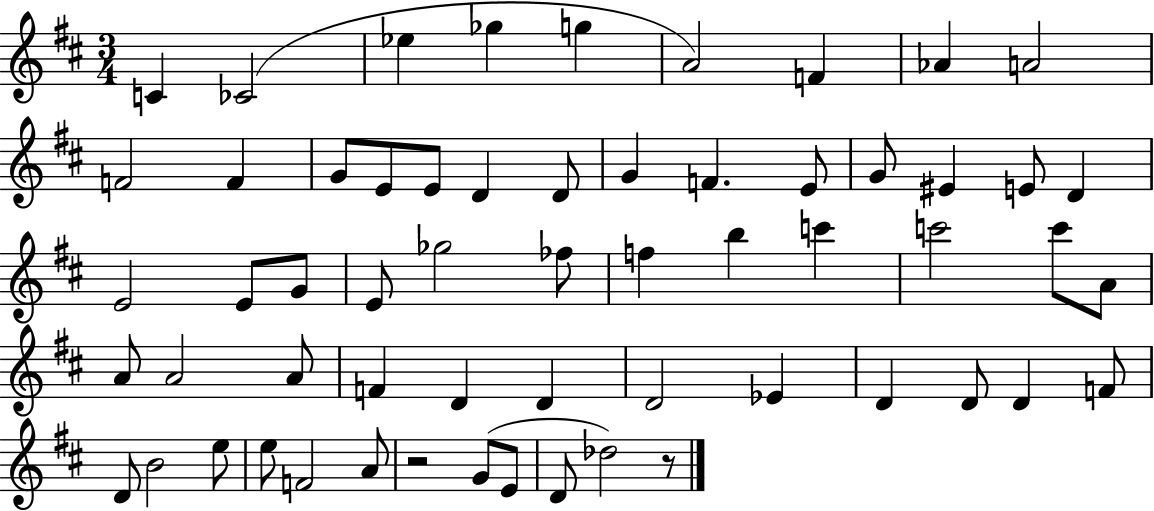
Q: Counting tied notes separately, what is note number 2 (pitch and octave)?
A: Cb4